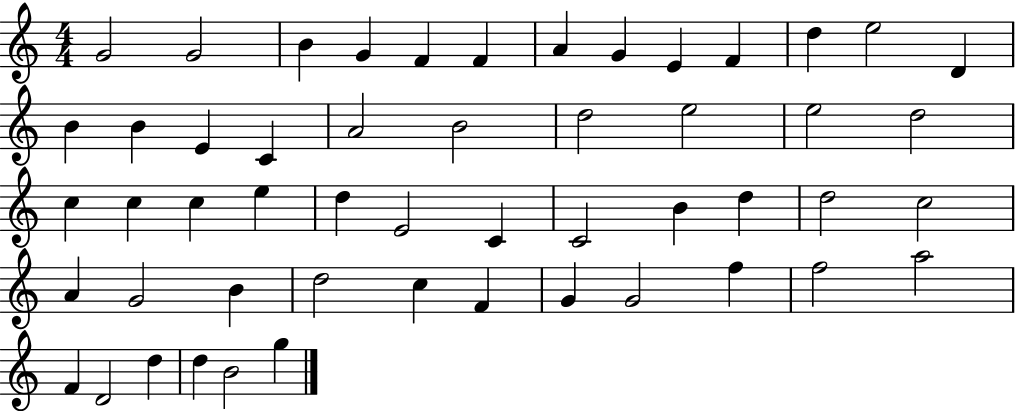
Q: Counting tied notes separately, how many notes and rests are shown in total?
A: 52